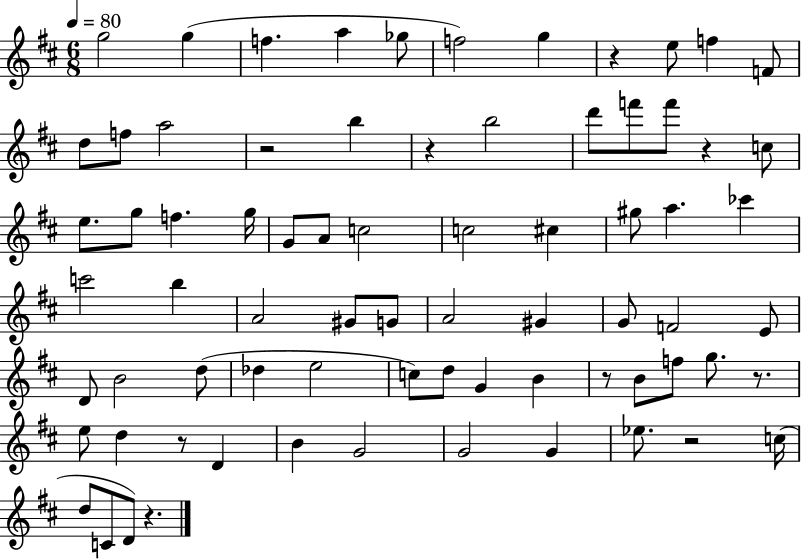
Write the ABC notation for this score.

X:1
T:
M:6/8
L:1/8
Q:1/4=80
K:D
g4 (g2 | =f3 a2 _g | =f4) g2 | z2 e =f2 =F |
d =f a4 | z4 b2 | z2 b4 | d' =f' =f' z2 =c |
e3/2 g =f3 g/2 | G A =c4 | =c4 ^c2 | ^g a3 _c'2 |
=c'4 b2 | A4 ^G =G | A4 ^G2 | G =F4 E |
D B4 (d | _d2 e4 | =c) d G2 B2 | z B =f g3/2 z3/2 |
e d2 z D2 | B2 G4 | G4 G2 | _e3/2 z4 (=c/2 |
d =C D) z3 |]